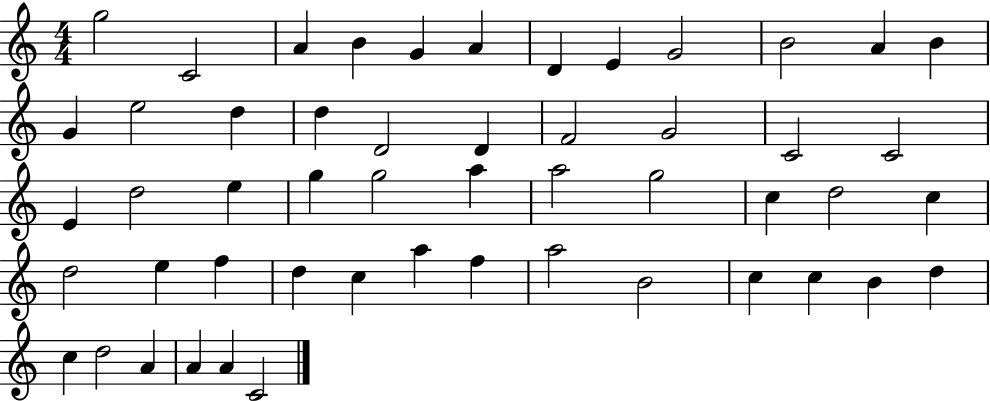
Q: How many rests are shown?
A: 0